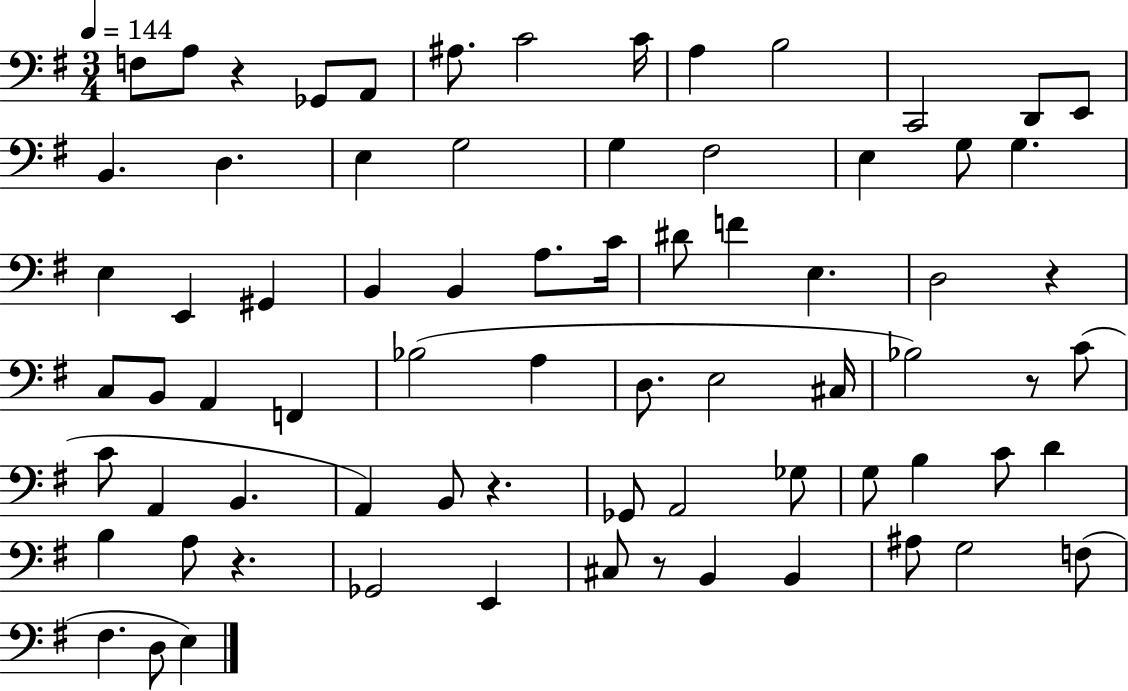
X:1
T:
M:3/4
L:1/8
Q:1/4=144
K:G clef=bass
=F, A, z2 _G,, A,, | ^A,3/2 C4 C/2 | A,2 B,4 | C,,4 D,, E,, |
B,,3 D,3 | E,2 G,4 | G,2 F,4 | E,2 G, G,3 |
E,2 E,,2 ^G,,2 | B,,2 B,,2 A,3/2 C/2 | ^D =F2 E,3 | D,4 z2 |
C, B,, A,,2 =F,,2 | (_B,4 A,2 | D,3/2 E,4 ^C,/2 | _B,4) z (C |
C A,,2 B,,3 | A,,2) B,, z3 | _G,, A,,4 _G, | G, B,2 C D2 |
B,2 A, z3 | _G,,4 E,,2 | ^C, z B,,2 B,,2 | ^A, G,4 (=F, |
F,3 D, E,2) |]